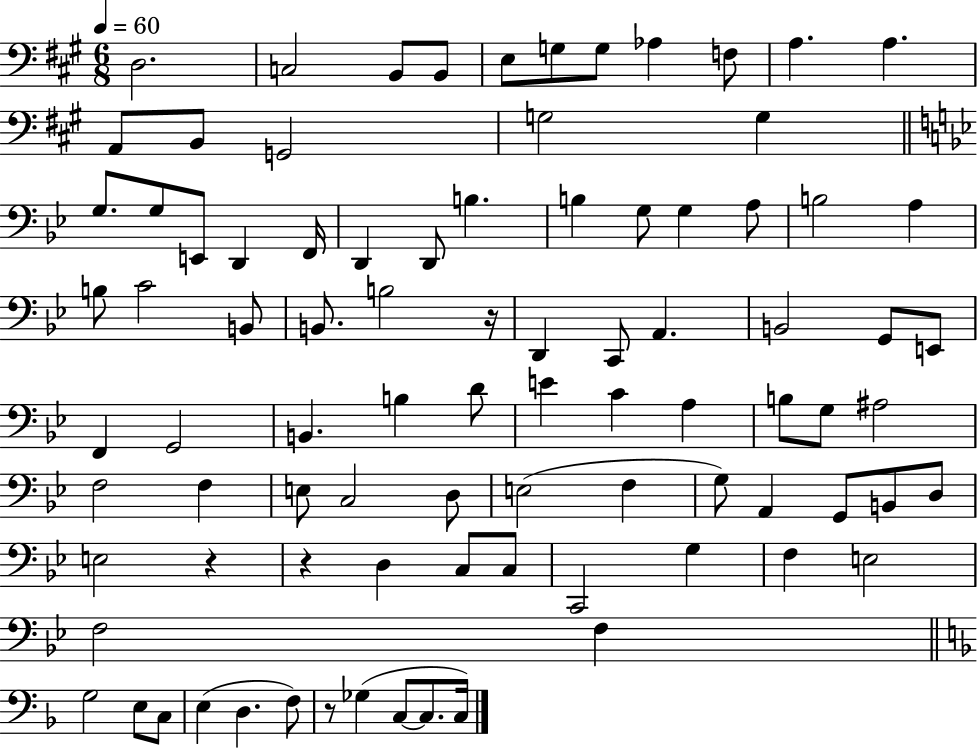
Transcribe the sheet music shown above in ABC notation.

X:1
T:
M:6/8
L:1/8
Q:1/4=60
K:A clef=bass
D,6 | =C,4 B,, B,, | E, =G, =G, _A,2 =F, | A,3 A,3 |
A,, B,, =G,,4 | =G,4 =G,2 ||
K:Gm clef=bass
G,3/2 G, =E,, D,,2 F,,/2 | D,,2 D,, =B,3 | =B,2 G, G,2 A, | =B,4 A,2 |
=B, C4 =B,, | =B,,3/2 =B,4 z/2 | D,,2 C,, A,,3 | =B,,4 G,, =E,, |
F,,2 G,,4 | =B,,3 =B,2 D | =E2 C2 A,2 | =B, G, ^A,4 |
F,4 F,2 | =E, C,4 D, | (=E,4 F,2 | G,) A,,2 G,, =B,, D, |
=E,4 z2 | z2 D,2 C, C, | C,,4 G,2 | F,2 =E,4 |
F,4 F,2 ||
K:F clef=bass
G,4 E, C, | (E,2 D,3 F,) | z (_G,2 C,- C,3/2 C,/2) |]